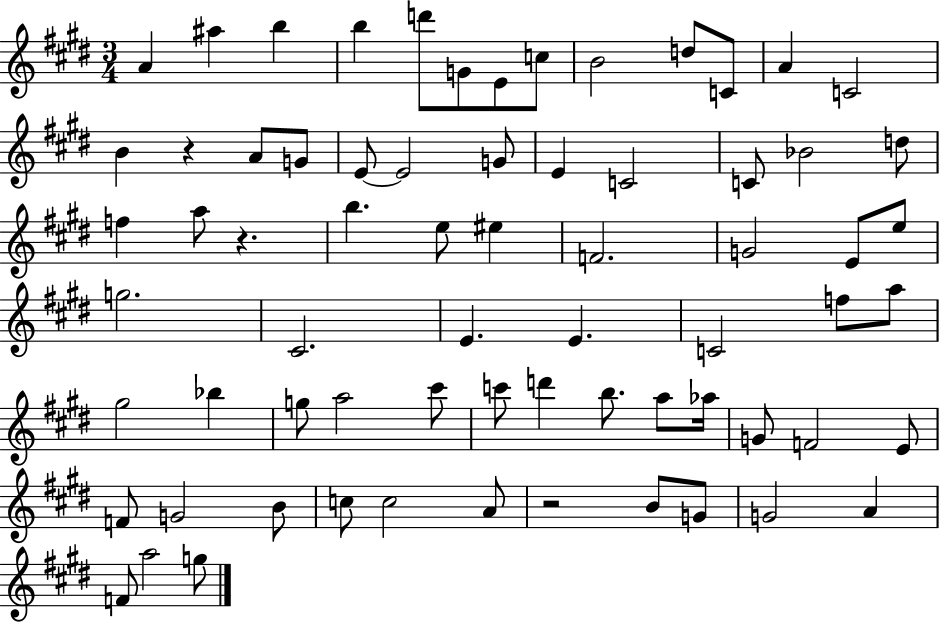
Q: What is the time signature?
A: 3/4